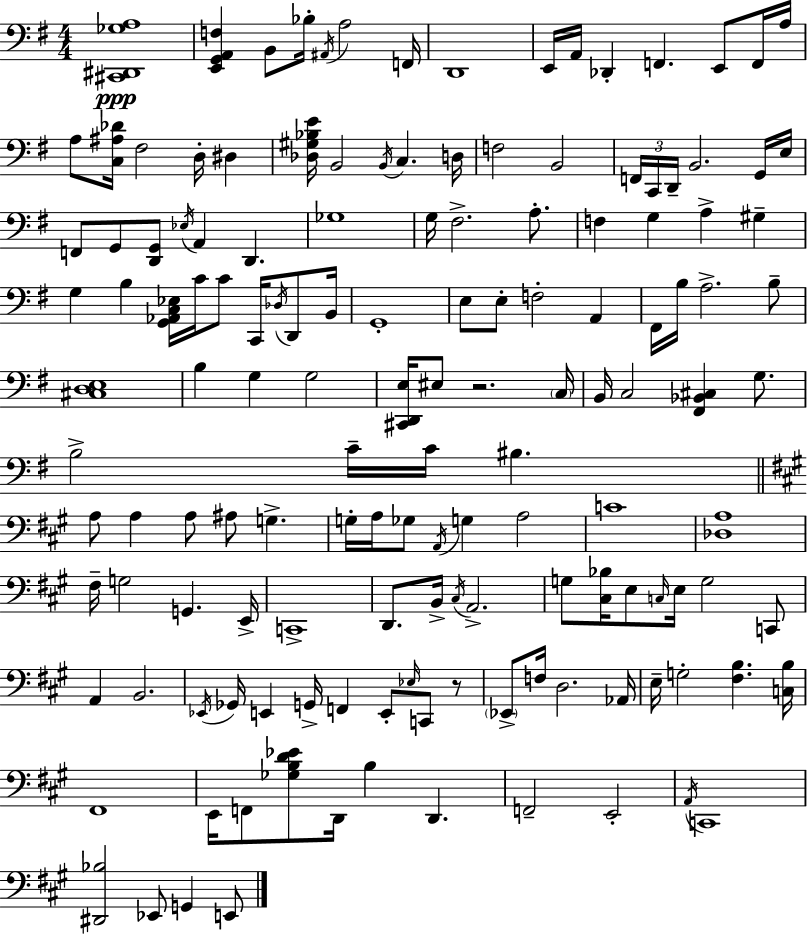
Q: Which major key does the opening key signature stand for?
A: G major